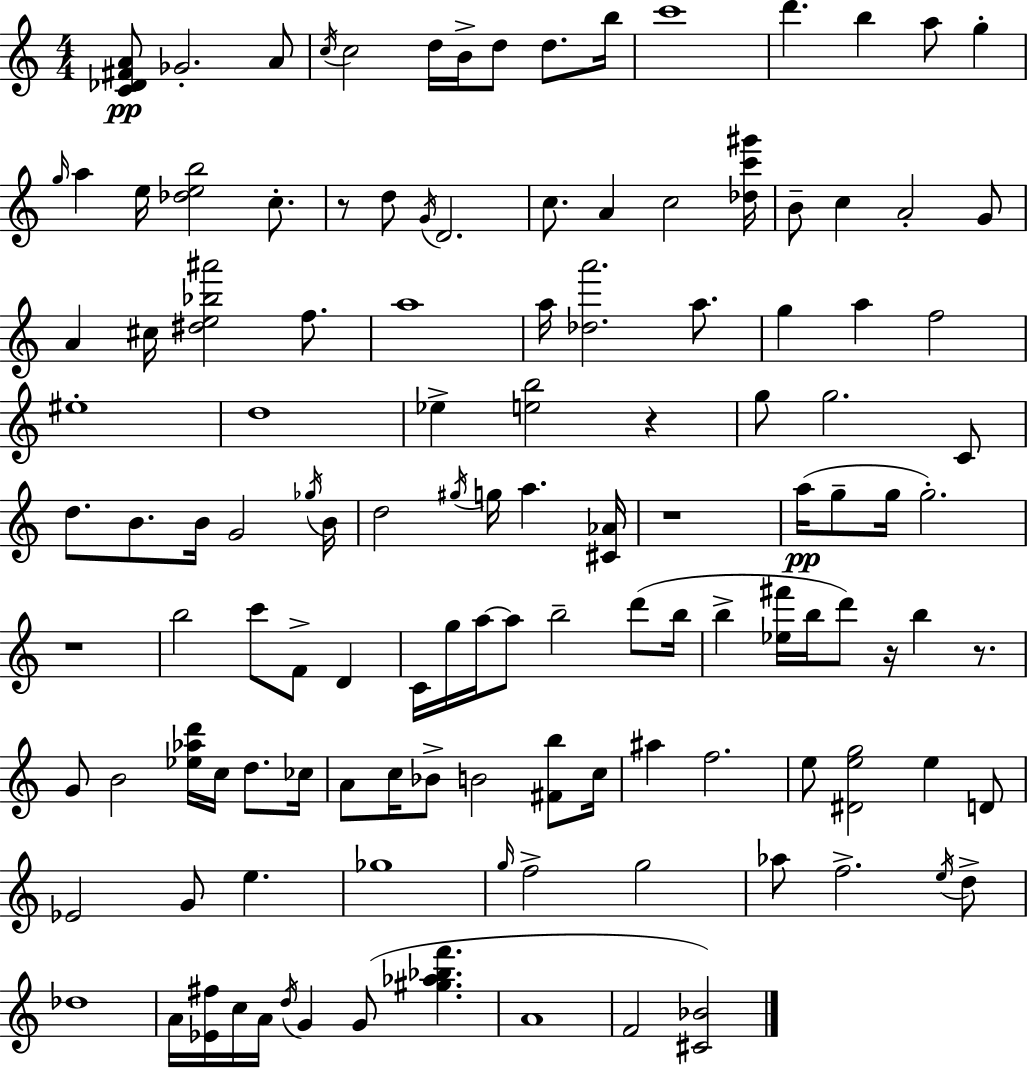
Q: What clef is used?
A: treble